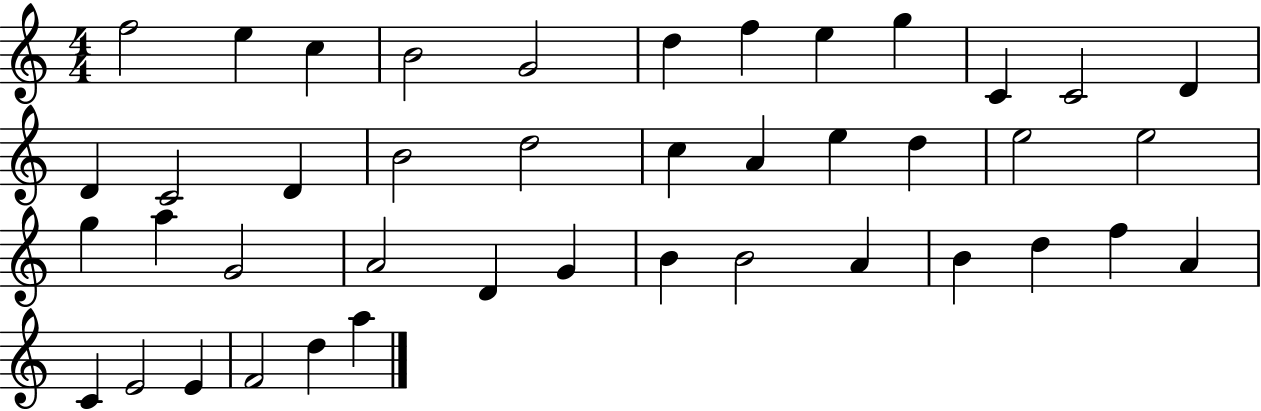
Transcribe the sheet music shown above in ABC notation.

X:1
T:
M:4/4
L:1/8
K:C
f4 e2 c2 | B4 G4 | d2 f2 e2 g2 | C2 C4 D2 |
D2 C4 D2 | B4 d4 | c2 A2 e2 d2 | e4 e4 |
g2 a2 G4 | A4 D2 G2 | B2 B4 A2 | B2 d2 f2 A2 |
C2 E4 E2 | F4 d2 a2 |]